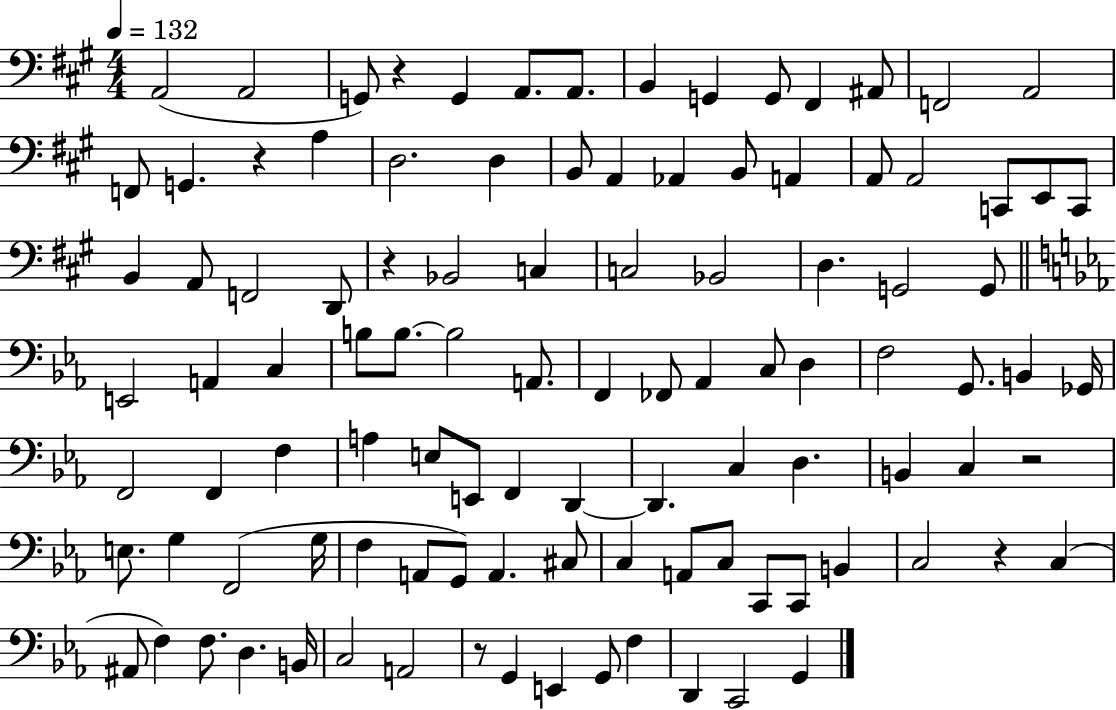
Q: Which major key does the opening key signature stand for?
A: A major